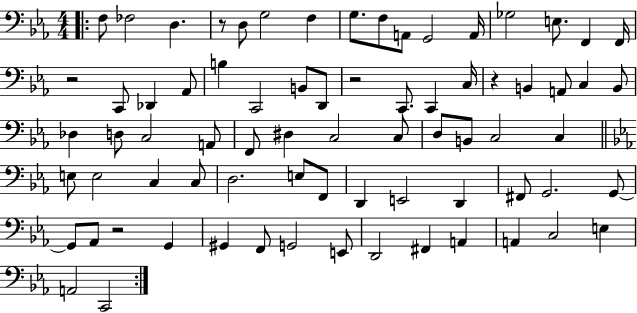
X:1
T:
M:4/4
L:1/8
K:Eb clef=bass
|: F, _F,4 D,3 | z D, G,4 F,2 | G,3/2 F, =A,, G,,4 =A,,/2 | _G,4 =E,3/2 F,,2 F,,/2 |
z4 C,, _D,,2 A,, | =B,2 C,,4 =B,, D,, | z4 C,,3/2 C,,2 C,/2 | z2 =B,,2 =A,, C,2 =B,, |
_D,2 =D, C,4 =A,, | F,, ^D,2 C,4 C, | D, =B,, C,4 C,2 ||
K:Eb clef=bass
=E, =E,4 C,2 C, | D,6 =E, F,, | D,,2 =E,,4 D,,2 | ^F,, G,,6 G,,- |
G,, A,, z4 G,,2 | ^G,,2 F,, =G,,4 =E,, | D,,4 ^F,,2 =A,,2 | =A,,2 C,4 =E,2 |
=A,,4 C,,4 :|